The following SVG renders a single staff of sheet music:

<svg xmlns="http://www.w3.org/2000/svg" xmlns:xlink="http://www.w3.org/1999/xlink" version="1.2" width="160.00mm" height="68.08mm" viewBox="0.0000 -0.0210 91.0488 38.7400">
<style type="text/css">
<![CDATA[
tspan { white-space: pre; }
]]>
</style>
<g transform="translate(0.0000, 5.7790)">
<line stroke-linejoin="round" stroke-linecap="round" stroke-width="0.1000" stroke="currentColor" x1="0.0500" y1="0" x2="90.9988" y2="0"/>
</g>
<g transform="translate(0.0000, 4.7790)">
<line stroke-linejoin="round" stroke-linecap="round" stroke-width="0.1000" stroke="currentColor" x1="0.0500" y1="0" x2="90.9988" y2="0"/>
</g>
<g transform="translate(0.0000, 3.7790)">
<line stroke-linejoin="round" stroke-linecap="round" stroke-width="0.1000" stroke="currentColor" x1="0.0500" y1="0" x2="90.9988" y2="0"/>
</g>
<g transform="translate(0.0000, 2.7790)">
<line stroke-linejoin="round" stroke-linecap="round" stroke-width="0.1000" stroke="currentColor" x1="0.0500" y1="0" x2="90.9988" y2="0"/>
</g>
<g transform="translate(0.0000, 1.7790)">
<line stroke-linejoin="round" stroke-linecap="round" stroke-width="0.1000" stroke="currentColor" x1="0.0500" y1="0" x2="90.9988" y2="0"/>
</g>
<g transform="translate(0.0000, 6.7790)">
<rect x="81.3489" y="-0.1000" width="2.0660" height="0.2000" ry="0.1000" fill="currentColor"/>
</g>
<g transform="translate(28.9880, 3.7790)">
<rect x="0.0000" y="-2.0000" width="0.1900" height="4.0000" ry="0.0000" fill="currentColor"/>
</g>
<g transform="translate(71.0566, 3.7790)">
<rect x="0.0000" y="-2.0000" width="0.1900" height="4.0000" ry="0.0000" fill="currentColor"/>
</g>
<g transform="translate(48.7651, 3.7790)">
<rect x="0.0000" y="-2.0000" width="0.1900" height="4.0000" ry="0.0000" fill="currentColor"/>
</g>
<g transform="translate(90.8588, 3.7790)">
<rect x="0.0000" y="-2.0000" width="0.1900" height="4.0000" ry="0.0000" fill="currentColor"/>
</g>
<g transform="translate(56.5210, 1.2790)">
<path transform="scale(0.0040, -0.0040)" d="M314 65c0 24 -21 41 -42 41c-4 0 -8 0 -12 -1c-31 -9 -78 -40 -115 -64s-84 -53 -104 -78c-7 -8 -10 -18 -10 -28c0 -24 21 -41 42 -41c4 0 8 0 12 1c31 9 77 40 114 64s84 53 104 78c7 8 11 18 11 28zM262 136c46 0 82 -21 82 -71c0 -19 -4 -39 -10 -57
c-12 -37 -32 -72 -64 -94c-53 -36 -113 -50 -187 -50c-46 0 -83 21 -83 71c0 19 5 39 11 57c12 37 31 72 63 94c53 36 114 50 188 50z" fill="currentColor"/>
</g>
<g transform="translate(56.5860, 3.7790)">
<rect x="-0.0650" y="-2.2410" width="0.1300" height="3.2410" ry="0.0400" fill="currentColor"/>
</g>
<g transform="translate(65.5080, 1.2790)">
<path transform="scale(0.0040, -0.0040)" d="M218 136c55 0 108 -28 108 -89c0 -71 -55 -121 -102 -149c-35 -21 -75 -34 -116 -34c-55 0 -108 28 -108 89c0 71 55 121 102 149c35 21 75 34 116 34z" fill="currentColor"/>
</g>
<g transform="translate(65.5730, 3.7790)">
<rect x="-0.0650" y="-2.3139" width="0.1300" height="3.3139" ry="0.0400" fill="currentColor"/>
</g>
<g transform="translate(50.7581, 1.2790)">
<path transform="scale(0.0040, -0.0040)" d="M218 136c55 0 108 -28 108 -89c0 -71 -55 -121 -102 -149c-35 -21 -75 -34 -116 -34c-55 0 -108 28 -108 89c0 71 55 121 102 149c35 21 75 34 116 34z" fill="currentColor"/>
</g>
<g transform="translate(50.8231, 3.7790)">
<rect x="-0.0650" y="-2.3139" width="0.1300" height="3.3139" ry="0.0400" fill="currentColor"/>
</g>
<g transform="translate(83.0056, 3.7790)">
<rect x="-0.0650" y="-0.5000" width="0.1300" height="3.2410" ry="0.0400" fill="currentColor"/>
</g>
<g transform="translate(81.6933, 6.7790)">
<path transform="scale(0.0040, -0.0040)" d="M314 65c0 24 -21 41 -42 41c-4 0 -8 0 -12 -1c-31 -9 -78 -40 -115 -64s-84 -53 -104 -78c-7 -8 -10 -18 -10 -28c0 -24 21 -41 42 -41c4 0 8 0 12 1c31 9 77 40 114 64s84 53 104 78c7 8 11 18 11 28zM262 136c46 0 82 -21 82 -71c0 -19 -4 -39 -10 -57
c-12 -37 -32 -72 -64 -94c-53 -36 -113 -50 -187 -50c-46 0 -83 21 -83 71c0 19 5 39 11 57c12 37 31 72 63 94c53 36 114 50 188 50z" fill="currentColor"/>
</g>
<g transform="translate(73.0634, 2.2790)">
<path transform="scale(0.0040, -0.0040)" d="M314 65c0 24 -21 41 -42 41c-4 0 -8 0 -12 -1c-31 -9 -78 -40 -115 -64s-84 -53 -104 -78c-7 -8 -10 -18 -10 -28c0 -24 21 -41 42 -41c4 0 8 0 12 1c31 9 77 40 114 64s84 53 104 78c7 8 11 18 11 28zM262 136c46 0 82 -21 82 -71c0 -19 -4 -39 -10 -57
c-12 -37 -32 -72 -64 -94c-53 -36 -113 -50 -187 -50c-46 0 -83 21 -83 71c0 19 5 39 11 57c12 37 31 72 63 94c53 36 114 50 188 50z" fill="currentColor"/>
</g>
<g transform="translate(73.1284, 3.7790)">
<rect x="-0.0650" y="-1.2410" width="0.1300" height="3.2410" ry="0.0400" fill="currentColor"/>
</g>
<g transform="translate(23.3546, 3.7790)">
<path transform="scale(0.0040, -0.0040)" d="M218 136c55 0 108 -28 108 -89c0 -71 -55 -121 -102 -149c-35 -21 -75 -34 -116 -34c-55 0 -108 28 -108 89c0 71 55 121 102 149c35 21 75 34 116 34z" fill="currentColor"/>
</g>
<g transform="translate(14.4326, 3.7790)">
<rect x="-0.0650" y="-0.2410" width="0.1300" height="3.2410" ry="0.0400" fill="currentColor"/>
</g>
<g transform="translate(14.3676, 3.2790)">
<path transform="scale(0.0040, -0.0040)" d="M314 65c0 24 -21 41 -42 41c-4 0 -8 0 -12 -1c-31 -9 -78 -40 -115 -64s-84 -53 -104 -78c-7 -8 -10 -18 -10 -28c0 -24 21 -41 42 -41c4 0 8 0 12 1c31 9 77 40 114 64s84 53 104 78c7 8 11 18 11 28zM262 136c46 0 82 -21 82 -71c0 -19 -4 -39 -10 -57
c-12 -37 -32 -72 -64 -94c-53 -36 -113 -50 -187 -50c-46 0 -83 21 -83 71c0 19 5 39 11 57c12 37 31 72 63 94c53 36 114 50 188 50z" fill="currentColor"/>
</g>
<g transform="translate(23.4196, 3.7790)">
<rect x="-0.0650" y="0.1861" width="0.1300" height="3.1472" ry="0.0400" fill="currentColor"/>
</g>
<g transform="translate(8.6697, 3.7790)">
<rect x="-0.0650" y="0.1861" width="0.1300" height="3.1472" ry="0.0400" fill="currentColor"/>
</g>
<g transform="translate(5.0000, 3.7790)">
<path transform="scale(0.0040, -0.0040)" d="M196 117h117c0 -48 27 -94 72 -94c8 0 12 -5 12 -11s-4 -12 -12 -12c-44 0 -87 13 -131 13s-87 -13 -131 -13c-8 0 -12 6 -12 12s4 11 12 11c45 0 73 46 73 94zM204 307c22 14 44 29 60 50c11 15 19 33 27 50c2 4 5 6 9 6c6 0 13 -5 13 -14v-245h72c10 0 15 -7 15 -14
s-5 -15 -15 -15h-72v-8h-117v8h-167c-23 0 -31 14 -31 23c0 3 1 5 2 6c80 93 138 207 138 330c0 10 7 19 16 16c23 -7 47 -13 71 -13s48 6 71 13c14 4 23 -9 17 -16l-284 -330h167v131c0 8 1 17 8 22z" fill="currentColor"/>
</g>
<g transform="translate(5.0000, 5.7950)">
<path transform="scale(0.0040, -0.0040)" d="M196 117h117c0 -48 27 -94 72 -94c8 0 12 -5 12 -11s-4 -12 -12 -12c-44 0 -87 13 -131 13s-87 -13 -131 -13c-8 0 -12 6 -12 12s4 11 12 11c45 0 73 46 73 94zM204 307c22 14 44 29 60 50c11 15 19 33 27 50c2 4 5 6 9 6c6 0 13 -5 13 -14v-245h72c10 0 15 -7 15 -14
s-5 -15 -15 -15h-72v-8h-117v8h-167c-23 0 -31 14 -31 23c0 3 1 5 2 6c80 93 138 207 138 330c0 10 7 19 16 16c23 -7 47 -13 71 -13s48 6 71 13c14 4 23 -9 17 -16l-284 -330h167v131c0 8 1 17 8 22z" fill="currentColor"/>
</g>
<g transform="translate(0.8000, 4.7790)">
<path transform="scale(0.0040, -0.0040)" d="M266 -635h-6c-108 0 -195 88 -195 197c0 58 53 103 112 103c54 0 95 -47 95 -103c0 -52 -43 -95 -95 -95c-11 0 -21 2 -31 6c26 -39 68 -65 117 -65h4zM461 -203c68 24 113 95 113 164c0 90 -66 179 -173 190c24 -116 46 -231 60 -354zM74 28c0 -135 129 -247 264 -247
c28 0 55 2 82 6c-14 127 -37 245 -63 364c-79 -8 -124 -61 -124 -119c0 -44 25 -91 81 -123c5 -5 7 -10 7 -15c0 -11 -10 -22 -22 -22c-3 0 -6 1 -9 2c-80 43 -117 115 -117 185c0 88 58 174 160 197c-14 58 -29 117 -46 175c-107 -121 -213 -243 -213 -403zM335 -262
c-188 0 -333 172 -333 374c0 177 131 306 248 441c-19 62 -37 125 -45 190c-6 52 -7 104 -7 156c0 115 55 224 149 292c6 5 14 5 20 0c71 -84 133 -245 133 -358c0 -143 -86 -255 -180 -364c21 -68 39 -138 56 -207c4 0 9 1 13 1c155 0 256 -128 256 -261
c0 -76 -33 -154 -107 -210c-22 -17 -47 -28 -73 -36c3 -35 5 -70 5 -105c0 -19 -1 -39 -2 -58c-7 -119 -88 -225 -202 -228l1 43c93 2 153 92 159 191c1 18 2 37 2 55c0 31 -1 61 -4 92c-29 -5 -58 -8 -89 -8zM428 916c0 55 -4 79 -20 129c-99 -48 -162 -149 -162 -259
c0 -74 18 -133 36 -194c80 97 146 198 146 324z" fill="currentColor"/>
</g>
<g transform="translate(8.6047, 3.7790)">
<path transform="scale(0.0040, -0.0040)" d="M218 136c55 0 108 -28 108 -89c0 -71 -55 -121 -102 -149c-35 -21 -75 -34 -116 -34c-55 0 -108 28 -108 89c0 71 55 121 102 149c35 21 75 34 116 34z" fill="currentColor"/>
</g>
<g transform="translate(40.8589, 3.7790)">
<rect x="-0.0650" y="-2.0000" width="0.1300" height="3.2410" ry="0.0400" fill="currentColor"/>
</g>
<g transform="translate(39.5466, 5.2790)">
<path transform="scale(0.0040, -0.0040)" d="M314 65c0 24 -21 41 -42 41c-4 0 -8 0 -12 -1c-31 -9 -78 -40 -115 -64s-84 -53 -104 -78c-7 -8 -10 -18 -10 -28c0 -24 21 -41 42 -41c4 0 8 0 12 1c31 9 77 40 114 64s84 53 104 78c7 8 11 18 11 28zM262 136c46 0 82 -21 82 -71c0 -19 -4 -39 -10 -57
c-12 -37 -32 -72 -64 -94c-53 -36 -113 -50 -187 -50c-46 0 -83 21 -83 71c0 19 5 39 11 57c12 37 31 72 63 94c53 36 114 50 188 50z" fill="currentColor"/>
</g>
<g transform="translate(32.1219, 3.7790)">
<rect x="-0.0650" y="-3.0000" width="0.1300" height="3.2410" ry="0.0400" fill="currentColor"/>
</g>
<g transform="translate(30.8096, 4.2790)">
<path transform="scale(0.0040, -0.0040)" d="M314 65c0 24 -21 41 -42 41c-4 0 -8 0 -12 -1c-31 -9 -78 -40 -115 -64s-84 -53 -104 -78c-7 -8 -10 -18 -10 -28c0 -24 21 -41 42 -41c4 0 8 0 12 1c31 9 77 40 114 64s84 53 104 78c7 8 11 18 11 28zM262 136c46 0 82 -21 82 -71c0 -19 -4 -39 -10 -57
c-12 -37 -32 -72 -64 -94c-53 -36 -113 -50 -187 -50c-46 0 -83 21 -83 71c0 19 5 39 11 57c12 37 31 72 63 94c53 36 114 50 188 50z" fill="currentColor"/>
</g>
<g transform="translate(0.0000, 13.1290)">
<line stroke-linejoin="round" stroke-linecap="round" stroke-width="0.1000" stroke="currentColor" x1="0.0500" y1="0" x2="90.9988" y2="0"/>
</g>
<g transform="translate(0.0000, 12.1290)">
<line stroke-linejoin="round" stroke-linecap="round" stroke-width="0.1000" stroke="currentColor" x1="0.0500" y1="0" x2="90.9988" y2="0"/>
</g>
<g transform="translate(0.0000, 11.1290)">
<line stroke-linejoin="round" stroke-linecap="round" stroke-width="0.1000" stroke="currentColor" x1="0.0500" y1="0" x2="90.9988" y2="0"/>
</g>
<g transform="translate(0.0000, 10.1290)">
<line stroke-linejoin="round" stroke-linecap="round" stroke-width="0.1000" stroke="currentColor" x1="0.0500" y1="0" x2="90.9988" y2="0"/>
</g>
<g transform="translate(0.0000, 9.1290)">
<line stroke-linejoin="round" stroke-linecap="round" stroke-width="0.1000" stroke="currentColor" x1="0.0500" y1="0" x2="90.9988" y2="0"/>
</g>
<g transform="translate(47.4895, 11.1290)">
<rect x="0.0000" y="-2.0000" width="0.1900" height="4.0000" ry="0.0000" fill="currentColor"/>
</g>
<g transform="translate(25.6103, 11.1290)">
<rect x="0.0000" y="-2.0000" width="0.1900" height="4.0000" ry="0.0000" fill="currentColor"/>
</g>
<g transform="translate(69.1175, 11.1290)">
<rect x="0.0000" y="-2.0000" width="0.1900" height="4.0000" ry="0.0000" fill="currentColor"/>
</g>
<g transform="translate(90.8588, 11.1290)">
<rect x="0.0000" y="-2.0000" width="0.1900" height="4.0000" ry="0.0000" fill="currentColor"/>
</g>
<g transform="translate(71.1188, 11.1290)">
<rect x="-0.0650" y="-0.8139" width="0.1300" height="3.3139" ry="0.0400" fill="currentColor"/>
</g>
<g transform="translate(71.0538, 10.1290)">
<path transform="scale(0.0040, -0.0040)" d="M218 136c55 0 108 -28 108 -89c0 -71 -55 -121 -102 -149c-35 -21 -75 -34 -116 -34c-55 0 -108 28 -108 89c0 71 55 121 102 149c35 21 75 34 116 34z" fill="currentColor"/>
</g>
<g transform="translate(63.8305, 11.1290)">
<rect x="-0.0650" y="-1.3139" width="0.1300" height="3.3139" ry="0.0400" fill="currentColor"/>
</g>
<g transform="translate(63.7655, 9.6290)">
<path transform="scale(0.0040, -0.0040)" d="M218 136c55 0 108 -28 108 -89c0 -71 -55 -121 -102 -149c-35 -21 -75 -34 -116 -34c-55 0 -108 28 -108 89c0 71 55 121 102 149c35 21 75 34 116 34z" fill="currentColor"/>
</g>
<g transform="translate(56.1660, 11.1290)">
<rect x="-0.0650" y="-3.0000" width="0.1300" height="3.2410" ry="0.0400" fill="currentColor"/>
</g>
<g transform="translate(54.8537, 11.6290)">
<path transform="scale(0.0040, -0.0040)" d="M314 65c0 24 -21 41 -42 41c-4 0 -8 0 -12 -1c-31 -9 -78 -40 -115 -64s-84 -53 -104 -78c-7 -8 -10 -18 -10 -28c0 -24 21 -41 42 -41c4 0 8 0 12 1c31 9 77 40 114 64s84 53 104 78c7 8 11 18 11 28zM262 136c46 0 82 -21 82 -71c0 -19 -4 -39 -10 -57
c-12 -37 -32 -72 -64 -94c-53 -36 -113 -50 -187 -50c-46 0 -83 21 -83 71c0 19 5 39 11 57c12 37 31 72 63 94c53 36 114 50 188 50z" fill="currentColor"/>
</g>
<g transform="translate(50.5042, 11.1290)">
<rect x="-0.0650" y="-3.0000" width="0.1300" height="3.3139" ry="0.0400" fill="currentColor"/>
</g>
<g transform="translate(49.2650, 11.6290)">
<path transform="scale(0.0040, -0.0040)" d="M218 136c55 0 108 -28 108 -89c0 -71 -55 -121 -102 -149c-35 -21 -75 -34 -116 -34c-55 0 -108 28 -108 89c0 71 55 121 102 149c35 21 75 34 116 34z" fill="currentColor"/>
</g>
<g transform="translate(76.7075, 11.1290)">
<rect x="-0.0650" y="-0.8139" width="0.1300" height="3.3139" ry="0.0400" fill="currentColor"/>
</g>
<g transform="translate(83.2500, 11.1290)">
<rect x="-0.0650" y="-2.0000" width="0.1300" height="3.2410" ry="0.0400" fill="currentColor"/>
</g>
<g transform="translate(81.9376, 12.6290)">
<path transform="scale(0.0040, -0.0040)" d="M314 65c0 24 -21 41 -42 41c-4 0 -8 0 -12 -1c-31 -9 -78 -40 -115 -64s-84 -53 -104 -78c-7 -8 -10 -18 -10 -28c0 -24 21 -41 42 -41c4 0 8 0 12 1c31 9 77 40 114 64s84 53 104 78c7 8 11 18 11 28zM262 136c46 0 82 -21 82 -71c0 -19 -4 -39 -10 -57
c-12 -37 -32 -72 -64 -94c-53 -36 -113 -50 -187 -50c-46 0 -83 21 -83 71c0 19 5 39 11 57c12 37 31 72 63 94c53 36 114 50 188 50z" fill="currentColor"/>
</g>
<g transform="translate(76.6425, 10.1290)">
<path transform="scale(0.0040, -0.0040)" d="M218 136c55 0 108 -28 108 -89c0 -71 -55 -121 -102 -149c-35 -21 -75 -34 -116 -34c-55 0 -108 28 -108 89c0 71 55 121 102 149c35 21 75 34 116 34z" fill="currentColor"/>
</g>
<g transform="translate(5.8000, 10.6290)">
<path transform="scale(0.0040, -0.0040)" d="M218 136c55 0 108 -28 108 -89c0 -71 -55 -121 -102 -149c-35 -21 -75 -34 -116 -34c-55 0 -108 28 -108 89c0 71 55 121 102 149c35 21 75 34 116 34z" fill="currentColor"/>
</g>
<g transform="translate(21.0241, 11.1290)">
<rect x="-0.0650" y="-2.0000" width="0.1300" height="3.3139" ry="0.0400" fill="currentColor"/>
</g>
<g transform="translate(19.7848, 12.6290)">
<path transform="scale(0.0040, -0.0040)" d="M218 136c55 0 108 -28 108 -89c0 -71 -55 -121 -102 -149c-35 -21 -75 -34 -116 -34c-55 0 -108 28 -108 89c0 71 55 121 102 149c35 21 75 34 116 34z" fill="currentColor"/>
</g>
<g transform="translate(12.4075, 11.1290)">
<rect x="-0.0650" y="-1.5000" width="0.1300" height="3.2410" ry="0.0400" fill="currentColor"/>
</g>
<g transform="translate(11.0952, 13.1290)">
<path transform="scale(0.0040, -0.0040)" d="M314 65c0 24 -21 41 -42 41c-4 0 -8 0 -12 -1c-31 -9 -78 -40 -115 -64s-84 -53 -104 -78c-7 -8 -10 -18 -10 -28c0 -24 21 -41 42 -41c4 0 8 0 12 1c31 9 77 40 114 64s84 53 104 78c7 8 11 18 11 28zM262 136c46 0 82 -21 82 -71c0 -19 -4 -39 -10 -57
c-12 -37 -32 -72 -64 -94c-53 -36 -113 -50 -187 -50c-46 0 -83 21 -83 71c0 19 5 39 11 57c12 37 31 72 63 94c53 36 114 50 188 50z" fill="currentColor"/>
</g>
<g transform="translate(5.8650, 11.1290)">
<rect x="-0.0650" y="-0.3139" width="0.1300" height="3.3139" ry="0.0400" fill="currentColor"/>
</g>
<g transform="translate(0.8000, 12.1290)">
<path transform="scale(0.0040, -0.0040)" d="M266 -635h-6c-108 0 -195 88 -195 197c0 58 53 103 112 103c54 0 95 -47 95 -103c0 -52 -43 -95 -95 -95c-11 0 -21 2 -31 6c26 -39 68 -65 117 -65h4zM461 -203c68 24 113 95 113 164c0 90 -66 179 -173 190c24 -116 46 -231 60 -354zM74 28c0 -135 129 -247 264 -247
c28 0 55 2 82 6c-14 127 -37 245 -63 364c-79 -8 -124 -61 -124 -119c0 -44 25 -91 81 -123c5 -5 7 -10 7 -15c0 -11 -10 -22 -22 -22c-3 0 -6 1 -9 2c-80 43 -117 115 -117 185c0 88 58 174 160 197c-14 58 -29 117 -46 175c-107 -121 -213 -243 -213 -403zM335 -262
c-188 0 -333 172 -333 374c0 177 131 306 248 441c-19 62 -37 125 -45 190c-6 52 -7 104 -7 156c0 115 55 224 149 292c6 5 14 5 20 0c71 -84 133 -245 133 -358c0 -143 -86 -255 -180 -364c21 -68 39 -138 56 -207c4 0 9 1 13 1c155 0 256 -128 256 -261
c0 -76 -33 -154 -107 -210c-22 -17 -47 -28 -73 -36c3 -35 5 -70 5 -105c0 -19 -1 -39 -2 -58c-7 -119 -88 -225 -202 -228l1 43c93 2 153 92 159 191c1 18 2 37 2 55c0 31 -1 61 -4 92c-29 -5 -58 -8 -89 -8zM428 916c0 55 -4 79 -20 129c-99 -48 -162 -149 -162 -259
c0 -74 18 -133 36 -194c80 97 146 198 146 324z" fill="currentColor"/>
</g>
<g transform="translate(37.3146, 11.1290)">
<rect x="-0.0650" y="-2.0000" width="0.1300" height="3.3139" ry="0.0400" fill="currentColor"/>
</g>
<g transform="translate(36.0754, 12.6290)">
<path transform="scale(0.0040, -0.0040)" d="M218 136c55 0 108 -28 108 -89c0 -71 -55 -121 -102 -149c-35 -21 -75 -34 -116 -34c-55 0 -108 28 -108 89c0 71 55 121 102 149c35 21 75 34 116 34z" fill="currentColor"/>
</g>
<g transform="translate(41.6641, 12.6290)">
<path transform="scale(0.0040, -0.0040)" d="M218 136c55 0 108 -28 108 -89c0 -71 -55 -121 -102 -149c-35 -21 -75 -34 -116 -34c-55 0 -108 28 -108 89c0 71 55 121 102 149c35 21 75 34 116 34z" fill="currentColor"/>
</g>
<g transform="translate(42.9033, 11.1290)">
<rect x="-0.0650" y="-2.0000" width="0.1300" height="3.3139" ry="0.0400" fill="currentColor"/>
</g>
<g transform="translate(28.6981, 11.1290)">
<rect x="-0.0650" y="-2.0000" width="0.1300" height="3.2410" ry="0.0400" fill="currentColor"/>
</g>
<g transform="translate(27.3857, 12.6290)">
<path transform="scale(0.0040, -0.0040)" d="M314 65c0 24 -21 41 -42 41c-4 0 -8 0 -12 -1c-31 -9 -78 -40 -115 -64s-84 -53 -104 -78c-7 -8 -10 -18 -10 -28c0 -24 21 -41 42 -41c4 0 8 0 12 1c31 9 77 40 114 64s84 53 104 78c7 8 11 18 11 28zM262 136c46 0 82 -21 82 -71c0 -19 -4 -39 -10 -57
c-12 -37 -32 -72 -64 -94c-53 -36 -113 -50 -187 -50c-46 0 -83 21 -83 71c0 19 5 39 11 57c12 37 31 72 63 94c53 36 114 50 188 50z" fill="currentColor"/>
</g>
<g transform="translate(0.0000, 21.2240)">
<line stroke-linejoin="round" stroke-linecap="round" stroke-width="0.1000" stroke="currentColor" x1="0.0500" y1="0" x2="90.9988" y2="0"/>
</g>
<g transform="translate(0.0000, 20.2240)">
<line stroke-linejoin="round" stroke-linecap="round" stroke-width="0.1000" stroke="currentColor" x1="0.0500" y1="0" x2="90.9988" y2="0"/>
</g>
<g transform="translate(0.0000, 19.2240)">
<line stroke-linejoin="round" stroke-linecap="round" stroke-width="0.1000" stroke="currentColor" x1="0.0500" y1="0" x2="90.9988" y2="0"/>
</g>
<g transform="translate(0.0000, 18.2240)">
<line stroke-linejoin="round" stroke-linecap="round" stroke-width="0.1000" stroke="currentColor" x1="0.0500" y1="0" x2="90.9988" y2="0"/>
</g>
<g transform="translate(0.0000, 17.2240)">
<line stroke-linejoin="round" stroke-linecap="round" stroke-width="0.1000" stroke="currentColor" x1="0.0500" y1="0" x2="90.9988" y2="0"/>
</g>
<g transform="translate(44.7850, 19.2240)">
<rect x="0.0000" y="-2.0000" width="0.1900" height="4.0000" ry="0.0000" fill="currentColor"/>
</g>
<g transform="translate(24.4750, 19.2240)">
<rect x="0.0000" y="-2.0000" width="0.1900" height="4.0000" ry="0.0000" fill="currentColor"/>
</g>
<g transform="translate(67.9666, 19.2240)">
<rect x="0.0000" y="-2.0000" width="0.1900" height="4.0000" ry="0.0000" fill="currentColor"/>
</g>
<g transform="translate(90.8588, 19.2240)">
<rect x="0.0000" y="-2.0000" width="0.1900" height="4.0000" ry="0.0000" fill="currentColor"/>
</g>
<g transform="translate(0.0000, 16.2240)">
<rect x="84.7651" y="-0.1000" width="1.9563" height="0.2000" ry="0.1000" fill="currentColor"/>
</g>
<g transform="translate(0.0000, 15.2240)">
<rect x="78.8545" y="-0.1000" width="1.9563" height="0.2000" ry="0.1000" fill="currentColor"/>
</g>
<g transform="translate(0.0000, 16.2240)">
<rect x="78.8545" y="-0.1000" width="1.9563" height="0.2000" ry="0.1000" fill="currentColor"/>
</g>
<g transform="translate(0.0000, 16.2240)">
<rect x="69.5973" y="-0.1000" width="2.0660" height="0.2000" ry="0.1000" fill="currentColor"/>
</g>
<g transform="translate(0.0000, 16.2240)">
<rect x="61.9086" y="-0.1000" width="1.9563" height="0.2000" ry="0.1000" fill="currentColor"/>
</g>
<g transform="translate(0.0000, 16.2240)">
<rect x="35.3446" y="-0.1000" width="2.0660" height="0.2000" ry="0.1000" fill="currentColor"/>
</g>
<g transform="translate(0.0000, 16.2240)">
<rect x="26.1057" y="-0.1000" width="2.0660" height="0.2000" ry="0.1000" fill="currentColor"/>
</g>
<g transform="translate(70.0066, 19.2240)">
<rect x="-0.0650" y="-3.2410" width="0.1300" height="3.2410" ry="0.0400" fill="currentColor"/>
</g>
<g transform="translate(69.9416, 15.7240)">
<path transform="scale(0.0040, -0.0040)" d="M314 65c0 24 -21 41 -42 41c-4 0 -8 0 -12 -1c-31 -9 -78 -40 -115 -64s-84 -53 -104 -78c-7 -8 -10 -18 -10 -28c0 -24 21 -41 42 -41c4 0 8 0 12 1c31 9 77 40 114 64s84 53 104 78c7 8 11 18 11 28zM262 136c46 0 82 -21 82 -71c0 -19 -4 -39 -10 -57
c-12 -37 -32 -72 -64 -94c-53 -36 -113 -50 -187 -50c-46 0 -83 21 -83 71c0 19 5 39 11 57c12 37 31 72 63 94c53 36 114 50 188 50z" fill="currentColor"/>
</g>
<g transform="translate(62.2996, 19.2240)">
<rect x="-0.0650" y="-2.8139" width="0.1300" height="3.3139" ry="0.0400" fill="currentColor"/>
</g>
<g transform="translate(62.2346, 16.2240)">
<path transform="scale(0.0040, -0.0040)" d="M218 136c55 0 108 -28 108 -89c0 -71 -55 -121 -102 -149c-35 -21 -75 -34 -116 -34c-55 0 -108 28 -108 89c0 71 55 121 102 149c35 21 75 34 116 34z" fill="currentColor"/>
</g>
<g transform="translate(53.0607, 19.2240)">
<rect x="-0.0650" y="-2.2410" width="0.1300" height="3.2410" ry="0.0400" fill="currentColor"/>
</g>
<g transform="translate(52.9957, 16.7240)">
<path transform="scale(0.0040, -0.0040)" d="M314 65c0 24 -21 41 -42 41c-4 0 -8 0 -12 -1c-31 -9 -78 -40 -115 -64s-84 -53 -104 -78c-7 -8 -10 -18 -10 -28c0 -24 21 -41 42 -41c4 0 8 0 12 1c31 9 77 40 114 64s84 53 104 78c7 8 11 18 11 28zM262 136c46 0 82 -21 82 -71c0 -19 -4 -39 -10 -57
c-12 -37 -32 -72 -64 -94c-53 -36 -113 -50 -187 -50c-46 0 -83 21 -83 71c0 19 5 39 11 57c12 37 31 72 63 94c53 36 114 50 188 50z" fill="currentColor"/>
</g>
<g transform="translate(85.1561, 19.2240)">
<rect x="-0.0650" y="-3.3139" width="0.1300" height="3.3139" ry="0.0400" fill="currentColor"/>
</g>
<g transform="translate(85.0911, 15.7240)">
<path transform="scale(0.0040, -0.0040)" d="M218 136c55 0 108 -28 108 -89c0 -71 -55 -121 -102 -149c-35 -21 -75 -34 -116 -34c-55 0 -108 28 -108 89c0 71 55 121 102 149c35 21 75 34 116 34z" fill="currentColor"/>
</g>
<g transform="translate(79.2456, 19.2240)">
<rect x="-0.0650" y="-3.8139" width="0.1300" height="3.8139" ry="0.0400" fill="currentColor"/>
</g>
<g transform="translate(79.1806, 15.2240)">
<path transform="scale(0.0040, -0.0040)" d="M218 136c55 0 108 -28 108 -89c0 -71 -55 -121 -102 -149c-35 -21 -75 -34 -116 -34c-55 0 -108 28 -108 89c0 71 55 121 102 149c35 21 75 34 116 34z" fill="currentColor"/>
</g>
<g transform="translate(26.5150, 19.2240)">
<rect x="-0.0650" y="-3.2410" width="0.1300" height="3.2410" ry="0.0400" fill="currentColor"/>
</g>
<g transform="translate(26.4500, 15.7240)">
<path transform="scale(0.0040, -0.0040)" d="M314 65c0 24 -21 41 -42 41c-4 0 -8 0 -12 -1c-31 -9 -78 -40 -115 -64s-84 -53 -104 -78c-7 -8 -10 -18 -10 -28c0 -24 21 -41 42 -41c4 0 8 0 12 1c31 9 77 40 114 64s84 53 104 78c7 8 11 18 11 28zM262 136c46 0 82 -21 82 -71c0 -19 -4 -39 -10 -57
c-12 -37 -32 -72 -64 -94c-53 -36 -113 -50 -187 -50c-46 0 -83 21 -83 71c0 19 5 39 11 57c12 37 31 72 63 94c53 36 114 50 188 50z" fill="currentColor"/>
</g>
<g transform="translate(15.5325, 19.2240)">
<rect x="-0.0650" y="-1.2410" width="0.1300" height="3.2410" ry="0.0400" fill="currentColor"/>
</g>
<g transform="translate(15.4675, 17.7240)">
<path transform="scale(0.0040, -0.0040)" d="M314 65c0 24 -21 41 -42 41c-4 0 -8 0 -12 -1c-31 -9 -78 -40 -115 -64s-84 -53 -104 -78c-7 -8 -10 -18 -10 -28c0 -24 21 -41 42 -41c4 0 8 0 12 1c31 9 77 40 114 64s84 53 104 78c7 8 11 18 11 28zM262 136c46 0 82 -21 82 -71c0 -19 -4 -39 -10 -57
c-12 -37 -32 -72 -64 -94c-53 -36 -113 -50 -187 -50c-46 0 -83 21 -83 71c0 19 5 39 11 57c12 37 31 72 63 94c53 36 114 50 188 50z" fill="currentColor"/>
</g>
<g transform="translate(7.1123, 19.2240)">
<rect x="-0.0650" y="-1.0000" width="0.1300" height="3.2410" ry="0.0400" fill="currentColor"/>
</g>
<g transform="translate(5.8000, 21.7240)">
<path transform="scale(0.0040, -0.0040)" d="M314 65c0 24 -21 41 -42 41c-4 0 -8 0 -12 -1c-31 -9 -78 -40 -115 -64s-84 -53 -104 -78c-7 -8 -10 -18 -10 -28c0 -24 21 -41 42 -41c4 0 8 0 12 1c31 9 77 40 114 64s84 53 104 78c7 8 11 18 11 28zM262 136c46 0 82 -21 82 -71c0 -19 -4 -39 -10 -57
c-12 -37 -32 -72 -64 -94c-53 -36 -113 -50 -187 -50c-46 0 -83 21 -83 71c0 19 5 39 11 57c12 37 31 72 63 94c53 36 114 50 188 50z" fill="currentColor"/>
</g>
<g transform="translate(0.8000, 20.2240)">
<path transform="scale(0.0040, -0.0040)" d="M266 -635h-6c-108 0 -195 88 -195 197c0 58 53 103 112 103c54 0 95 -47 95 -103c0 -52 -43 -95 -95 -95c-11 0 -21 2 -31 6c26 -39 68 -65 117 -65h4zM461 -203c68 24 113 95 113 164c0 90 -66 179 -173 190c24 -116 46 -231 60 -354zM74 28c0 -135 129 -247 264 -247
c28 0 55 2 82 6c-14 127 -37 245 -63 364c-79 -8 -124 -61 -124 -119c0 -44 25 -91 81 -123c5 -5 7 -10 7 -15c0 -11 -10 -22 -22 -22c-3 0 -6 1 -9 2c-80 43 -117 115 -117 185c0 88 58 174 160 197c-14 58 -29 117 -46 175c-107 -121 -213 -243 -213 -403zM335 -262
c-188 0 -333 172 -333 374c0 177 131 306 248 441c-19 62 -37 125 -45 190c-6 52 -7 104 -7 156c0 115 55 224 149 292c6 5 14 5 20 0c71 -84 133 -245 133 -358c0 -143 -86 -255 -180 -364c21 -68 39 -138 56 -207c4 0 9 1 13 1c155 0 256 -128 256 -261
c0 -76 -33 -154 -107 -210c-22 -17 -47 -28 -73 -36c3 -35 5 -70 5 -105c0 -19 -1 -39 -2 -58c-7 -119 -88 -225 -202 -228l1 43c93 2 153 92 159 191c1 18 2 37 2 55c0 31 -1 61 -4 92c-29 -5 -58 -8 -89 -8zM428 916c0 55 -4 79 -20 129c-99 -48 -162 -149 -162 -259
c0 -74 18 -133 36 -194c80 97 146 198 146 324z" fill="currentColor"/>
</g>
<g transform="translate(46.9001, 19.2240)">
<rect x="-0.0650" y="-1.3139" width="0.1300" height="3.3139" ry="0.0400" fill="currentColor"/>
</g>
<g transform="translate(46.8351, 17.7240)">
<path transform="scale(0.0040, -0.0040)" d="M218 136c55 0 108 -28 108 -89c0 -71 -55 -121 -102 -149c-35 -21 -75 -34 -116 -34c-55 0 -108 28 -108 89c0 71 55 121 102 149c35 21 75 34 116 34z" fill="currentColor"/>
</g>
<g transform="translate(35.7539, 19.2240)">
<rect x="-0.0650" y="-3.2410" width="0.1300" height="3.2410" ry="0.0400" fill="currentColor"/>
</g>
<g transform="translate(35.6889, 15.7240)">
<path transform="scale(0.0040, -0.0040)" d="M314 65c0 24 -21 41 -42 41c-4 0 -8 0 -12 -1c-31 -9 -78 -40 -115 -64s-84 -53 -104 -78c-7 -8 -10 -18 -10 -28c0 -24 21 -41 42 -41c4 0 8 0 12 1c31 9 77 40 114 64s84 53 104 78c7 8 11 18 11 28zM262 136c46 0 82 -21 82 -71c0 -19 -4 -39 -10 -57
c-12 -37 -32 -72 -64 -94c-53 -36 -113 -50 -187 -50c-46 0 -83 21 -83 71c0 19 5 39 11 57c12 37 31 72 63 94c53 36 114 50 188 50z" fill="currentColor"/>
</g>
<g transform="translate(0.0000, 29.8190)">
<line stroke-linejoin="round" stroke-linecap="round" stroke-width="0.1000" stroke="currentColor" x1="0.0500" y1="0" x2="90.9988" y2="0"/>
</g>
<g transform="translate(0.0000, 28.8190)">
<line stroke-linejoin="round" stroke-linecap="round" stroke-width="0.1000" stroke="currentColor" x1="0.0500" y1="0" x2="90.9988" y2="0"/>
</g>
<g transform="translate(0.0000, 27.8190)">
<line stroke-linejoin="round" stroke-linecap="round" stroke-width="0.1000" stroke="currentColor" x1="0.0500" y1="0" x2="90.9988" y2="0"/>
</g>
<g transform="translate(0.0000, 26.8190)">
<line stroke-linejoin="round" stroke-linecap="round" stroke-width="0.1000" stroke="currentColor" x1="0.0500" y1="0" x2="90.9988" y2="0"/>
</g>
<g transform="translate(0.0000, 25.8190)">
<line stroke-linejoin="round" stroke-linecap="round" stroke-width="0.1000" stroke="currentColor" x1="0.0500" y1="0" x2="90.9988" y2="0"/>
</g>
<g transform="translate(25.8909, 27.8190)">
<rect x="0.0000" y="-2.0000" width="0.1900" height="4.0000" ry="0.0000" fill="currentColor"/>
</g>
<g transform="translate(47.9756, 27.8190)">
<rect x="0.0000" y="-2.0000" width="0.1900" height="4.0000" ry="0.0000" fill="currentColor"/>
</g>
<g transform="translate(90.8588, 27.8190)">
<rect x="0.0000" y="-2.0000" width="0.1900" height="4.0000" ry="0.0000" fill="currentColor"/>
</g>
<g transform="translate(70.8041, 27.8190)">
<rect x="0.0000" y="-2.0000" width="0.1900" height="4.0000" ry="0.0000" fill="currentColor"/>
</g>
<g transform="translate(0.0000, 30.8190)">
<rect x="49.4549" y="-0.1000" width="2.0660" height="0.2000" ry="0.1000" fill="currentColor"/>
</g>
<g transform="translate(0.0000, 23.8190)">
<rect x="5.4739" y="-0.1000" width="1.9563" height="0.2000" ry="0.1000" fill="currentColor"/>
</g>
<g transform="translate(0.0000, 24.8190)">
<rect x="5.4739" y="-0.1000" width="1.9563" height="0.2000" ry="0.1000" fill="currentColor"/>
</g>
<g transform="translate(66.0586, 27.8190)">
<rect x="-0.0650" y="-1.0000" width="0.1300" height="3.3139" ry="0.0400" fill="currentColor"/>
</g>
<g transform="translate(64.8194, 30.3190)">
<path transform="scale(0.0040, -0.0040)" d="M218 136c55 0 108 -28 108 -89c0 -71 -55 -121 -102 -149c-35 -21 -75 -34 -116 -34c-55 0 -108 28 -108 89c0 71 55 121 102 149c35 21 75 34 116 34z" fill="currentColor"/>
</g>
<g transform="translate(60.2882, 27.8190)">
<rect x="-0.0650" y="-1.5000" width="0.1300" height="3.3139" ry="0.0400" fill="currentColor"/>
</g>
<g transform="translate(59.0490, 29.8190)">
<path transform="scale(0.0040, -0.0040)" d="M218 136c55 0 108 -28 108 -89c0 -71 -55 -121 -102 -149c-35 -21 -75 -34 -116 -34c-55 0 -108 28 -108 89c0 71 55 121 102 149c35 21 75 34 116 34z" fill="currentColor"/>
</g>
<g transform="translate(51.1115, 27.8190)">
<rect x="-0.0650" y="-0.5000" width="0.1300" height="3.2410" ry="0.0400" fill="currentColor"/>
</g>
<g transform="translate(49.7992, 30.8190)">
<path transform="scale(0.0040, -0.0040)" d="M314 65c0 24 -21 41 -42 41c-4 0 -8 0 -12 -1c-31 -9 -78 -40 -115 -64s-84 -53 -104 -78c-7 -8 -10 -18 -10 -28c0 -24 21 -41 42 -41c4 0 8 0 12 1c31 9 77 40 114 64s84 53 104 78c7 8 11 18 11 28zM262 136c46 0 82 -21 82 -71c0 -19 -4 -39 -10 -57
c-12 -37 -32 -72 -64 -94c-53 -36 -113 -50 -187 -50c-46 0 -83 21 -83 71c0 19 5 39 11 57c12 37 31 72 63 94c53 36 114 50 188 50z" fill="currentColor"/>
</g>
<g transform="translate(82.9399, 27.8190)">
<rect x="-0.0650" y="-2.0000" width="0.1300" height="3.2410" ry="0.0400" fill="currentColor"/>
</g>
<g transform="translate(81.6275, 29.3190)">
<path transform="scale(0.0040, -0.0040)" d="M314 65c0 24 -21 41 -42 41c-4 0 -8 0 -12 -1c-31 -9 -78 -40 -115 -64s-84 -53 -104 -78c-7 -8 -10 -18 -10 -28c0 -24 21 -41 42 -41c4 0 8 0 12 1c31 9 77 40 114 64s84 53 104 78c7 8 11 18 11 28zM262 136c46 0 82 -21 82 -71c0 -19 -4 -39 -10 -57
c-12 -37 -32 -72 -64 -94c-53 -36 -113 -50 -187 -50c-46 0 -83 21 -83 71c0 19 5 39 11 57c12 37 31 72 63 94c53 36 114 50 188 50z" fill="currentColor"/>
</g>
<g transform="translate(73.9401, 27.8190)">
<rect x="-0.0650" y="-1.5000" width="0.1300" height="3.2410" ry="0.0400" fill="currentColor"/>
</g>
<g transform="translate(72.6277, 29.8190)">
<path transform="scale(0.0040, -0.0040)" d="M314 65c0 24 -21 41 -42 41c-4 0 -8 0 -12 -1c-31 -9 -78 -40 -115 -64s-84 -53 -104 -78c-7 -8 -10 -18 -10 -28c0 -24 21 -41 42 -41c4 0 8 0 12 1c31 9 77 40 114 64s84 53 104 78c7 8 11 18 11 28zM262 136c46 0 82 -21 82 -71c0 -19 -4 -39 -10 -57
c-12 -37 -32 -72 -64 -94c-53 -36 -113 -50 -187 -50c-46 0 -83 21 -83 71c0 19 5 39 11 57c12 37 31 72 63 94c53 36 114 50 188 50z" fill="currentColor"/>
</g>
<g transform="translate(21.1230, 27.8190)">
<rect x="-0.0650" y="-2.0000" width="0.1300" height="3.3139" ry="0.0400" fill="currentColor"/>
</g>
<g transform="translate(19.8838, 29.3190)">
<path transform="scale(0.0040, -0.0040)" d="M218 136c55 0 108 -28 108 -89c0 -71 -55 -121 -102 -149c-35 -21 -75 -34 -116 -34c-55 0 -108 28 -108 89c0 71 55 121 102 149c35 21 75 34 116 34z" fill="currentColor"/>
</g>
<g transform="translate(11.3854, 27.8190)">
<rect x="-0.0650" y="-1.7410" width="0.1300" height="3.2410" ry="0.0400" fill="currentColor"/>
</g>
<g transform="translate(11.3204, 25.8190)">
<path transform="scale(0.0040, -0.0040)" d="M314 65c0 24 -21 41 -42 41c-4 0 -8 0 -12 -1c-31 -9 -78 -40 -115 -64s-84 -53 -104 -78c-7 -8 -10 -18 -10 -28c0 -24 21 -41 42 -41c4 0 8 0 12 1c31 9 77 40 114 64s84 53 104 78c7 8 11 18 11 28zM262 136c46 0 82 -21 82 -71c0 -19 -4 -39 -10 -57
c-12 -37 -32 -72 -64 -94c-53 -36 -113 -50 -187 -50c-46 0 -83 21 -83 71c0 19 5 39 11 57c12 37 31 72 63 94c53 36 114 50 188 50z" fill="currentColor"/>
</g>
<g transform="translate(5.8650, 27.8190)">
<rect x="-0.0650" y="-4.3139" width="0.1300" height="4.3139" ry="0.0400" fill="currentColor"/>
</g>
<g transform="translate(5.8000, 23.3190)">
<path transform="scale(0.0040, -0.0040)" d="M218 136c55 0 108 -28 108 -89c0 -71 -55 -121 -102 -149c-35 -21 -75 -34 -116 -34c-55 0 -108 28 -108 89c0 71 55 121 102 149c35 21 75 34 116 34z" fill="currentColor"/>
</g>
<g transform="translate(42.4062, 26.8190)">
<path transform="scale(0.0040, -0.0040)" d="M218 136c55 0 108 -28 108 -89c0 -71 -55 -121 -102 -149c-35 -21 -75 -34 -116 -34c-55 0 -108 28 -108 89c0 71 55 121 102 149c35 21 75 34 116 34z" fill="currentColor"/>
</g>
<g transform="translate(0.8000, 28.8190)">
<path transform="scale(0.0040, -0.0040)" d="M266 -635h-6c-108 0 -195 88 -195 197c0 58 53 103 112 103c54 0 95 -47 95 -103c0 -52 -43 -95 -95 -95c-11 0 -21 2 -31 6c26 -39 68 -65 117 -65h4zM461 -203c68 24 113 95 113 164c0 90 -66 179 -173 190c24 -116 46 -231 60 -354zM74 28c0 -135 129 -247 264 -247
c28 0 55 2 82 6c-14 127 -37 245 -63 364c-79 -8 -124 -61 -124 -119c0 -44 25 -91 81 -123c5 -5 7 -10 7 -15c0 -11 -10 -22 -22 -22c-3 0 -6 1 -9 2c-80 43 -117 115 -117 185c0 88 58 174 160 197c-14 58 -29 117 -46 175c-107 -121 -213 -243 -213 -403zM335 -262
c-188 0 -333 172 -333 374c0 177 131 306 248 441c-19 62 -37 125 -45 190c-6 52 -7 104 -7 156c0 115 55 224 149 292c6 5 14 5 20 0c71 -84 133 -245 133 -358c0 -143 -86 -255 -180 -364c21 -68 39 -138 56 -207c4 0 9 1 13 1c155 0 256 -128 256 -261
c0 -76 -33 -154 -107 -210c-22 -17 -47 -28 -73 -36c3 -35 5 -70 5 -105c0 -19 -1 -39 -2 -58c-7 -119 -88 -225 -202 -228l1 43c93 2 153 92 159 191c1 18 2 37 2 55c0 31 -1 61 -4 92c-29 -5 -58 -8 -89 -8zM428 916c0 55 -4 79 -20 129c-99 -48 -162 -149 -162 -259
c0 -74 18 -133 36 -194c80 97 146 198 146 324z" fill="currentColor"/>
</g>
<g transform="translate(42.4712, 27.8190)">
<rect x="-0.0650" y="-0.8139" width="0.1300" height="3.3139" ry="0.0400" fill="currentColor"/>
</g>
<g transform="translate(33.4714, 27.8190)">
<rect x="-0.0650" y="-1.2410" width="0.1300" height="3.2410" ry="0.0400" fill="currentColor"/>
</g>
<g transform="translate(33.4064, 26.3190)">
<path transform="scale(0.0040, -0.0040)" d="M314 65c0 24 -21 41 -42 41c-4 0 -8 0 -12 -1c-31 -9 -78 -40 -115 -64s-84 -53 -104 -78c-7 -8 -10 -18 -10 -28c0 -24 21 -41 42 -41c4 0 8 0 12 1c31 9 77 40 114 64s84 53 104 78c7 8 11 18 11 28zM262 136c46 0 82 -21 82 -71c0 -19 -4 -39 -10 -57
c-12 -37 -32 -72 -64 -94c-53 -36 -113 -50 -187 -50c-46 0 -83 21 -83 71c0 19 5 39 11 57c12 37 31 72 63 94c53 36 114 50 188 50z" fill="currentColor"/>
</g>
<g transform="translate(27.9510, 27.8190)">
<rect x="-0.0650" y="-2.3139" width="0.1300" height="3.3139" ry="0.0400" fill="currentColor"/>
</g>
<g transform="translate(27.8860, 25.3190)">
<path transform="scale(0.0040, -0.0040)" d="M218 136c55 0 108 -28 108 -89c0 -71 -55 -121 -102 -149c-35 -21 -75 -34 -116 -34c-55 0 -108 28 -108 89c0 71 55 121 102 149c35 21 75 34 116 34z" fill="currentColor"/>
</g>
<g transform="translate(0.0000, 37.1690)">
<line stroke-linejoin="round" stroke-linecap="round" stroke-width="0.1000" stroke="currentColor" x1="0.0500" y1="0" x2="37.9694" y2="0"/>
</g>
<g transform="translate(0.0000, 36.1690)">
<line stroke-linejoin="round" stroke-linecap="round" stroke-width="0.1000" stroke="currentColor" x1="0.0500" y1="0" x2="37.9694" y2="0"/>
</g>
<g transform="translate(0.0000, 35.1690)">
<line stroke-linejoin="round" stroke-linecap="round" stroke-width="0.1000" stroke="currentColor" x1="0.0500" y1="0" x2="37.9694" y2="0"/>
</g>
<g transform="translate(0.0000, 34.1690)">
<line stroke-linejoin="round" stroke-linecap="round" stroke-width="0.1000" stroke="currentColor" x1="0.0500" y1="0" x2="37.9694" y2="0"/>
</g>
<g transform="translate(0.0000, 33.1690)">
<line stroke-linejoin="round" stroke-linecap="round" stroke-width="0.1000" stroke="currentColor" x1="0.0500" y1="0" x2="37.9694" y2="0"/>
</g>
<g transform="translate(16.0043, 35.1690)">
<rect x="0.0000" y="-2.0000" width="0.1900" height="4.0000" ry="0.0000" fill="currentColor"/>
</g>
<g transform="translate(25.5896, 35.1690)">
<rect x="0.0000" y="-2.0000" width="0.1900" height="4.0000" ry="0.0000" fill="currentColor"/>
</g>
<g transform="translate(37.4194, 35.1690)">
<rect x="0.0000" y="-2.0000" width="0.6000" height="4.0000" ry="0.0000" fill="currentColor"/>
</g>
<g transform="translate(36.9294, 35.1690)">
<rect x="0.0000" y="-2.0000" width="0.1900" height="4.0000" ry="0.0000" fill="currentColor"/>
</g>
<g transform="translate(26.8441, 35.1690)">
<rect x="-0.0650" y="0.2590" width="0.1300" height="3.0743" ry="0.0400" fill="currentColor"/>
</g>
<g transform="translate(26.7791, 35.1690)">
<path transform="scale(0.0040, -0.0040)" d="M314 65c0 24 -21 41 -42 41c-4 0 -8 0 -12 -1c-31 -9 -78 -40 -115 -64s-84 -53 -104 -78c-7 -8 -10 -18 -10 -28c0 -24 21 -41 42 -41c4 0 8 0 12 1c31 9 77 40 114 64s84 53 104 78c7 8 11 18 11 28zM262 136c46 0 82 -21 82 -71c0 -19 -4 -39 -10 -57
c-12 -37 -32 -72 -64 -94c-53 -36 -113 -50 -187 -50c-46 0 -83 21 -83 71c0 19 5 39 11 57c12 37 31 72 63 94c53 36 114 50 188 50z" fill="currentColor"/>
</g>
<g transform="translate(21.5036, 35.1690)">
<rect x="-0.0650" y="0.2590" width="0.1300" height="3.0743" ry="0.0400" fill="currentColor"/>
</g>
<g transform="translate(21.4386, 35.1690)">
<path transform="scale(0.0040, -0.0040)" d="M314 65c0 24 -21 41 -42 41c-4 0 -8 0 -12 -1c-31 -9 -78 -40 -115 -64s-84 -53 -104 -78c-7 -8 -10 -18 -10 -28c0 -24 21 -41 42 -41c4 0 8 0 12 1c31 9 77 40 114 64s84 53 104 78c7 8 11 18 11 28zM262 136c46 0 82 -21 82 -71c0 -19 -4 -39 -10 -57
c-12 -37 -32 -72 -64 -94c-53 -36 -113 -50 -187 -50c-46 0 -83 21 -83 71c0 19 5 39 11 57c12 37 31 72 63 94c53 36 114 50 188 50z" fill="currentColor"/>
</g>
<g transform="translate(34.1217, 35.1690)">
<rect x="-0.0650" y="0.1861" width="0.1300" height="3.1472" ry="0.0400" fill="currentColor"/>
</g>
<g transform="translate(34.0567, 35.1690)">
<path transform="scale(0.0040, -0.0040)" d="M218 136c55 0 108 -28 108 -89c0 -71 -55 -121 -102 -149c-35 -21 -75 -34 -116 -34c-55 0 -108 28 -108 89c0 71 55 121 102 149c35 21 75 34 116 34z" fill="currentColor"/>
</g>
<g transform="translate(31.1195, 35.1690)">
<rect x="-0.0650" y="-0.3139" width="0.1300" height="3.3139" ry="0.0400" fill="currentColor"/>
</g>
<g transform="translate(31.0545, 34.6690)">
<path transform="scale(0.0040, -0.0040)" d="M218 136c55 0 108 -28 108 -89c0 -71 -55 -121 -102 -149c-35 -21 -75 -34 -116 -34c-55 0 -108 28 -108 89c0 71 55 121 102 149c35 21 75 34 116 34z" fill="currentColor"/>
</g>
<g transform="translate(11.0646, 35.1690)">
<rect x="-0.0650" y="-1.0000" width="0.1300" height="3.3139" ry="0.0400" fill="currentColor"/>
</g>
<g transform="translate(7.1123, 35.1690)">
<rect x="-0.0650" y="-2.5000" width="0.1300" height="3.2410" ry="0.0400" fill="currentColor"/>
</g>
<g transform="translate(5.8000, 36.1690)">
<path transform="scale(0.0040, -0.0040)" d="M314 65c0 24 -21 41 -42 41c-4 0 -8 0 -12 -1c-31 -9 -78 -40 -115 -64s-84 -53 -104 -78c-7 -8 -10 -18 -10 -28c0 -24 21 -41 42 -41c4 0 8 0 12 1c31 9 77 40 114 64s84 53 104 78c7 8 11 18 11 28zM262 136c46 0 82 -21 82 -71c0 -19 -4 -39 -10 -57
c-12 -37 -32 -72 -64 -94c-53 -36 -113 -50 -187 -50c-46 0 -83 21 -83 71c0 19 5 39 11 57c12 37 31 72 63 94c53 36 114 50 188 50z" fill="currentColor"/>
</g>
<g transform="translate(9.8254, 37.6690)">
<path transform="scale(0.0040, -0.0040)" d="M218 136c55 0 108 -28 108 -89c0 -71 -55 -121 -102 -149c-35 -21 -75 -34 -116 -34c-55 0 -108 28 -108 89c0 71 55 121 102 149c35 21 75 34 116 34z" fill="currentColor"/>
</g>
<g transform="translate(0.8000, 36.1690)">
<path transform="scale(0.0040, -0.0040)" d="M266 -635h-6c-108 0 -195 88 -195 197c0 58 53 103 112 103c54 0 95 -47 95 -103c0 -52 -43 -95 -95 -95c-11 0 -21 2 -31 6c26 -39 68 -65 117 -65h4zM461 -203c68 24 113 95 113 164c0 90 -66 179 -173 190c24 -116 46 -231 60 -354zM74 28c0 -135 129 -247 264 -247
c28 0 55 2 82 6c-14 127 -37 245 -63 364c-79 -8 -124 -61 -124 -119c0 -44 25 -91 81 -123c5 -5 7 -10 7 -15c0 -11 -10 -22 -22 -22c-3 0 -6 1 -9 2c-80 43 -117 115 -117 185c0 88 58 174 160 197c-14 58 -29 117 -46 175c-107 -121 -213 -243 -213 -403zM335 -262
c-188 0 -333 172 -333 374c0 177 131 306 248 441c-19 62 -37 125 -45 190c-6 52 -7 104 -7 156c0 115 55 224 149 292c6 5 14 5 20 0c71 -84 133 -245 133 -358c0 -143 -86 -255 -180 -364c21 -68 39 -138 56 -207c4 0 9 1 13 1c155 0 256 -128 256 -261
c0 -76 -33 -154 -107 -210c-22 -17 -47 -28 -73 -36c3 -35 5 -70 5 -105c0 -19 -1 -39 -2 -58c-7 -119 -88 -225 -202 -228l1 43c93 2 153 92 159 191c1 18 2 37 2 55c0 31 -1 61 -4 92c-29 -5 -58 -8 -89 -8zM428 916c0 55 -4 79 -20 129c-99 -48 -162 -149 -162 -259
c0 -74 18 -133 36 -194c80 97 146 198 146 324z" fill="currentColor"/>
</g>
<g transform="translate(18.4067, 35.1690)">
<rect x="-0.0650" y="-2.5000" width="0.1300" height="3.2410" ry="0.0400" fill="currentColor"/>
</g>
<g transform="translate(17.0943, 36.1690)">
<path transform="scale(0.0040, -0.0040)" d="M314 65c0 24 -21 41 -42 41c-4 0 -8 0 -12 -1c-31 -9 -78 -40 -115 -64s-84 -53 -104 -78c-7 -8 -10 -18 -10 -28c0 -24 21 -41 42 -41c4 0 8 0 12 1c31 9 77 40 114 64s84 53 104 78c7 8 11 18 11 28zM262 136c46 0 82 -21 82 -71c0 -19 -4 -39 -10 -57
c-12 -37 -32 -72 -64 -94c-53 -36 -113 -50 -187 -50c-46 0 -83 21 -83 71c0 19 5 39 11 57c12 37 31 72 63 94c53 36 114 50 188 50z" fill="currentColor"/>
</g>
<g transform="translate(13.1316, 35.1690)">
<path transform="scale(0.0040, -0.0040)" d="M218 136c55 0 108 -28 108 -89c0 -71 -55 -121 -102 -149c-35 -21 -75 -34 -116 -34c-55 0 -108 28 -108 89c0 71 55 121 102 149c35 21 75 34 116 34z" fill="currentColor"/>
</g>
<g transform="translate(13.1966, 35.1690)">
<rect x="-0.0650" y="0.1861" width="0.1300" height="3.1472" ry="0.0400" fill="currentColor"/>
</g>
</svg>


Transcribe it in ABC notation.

X:1
T:
M:4/4
L:1/8
K:C
B2 c4 B2 | A4 F4 | g2 g4 g2 | e4 C4 |
c2 E4 F2 | F4 F2 F2 | A2 A4 e2 | d2 d2 F4 |
D4 e4 | b4 b4 | e2 g4 a2 | b4 c'2 b2 |
d'2 f4 F2 | g2 e4 d2 | C4 E2 D2 | E4 F4 |
G4 D2 B2 | G4 B4 | B4 c2 B2 |]